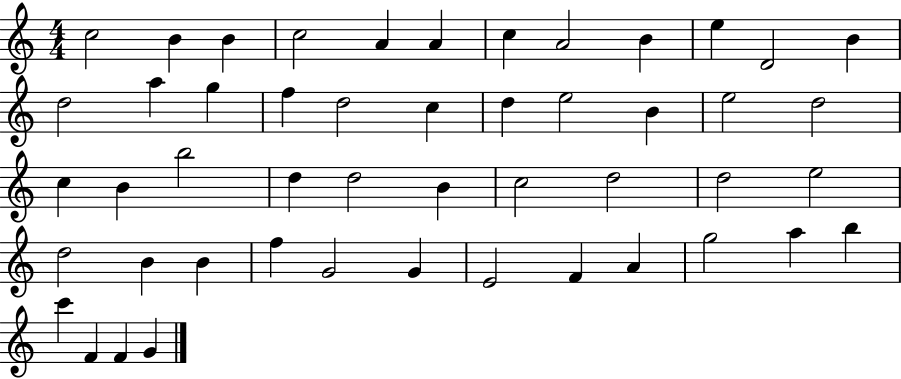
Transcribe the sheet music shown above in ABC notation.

X:1
T:
M:4/4
L:1/8
K:C
c4 B2 B2 | c4 A2 A2 | c2 A4 B2 | e2 D4 B2 |
d4 a2 g2 | f2 d4 c2 | d2 e4 B2 | e4 d4 |
c2 B2 b4 | d2 d4 B2 | c4 d4 | d4 e4 |
d4 B2 B2 | f2 G4 G2 | E4 F2 A2 | g4 a2 b2 |
c'2 F2 F2 G2 |]